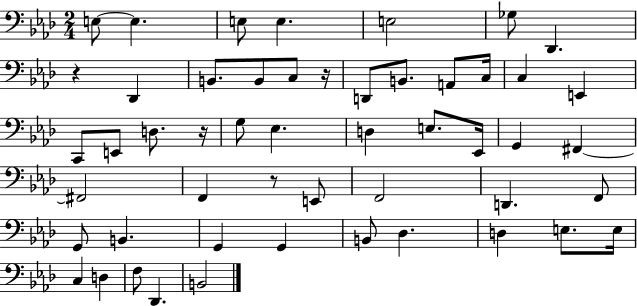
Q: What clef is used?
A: bass